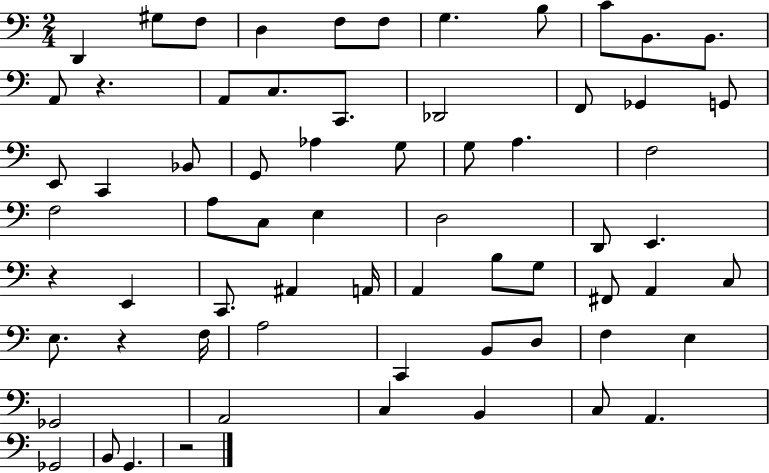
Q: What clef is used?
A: bass